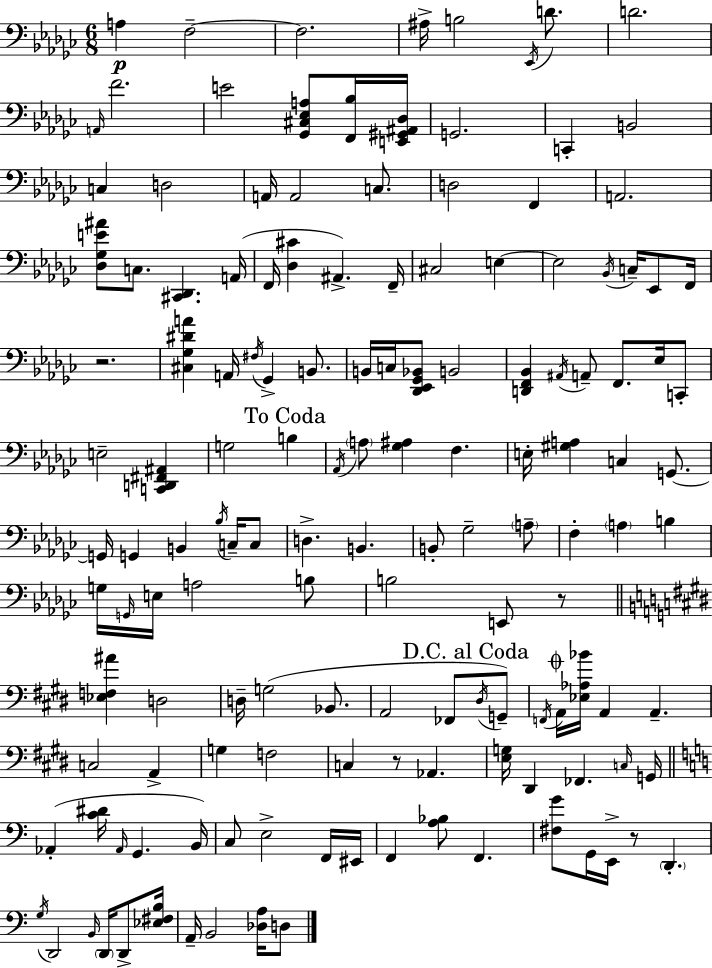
X:1
T:
M:6/8
L:1/8
K:Ebm clef=bass
!p!=A,2 !tenuto!F,4- | F,6 | !accent!^A,/2 =B,4 {/E,,/2} =D3/2 | =D6 |
{=A,,/2} F6 | =E4 [G,,^C,_E,=A,] [F,,B,]/2 [=E,,^G,,^A,,D,]/2 | =G,,6 | .=C,,2 =B,,4 |
=C,2 =D,4 | =A,,/2 =A,,4 =C,3/2 | =D,4 F,,2 | =A,,6 |
[D,G,=E^A] =C,3/2 [^C,,D,,]3 (=A,,/2 | F,,/2 [D,^C]2 !accent!^A,,3) !tenuto!F,,/2 | ^C,4 =E,2- | =E,4 {/B,,/2} !tenuto!=C,/2 _E,, F,,/2 |
z6 | [^C,G,^D=A]2 =A,,/2 {/^F,/2} !accent!G,,2 =B,,3/2 | =B,,/2 =C,/2 [D,,E,,G,,_B,,] =B,,4 | [=D,,F,,B,,]2 {/^A,,/2} !tenuto!=A,, F,,3/2 E,/2 .=C,, |
!tenuto!=E,4 [=C,,=D,,^F,,^A,,]2 | =G,4 =B,2 "^To Coda"| {/A,,/2} =A, [G,^A,]2 F,3 | .=E,/2 [^G,=A,]2 =C,2 =G,,3/2- |
=G,,/2 =G,,2 =B,,2 {/_B,/2} !tenuto!=C,/2 =C, | !accent!=D,3 =B,,3 | .=B,, !tenuto!G,4 !tenuto!=A, | .F,2 =A,2 =B,2 |
=G,/2 {=G,,/2} =E,/2 =A,4 =B, | =B,4 =E,, z ||
K:E clef=bass
[_E,=F,^A]2 =D,4 | !tenuto!=D,/2 (=G,4 _B,,3/2 | A,,4 _F,, {/D,/2} !tenuto!=G,,) "^D.C. al Coda"| {/=F,,/2} !coda!A,,/2 [_E,_A,_B]/2 =A,,2 !tenuto!=A,,3 |
=C,4 !accent!A,,2 | =G,2 =F,4 | =C,2 z _A,,3 | [E,=G,]/2 D,,2 _F,,3 {=C,/2} =G,,/2 ||
K:C clef=bass
(._A,,2 [C^D]/2 {_A,,/2} G,,3 B,,/2) | C, !accent!E,4 F,,/2 ^E,,/2 | F,,2 [A,_B,] F,,3 | [^F,G] G,,/2 !accent!E,,/2 z .D,,3 |
{/G,/2} D,,4 {B,,/2} D,,/2 !accent!D,, [_E,^F,B,]/2 | !tenuto!A,,/2 B,,4 [_D,A,]/2 =D, |]